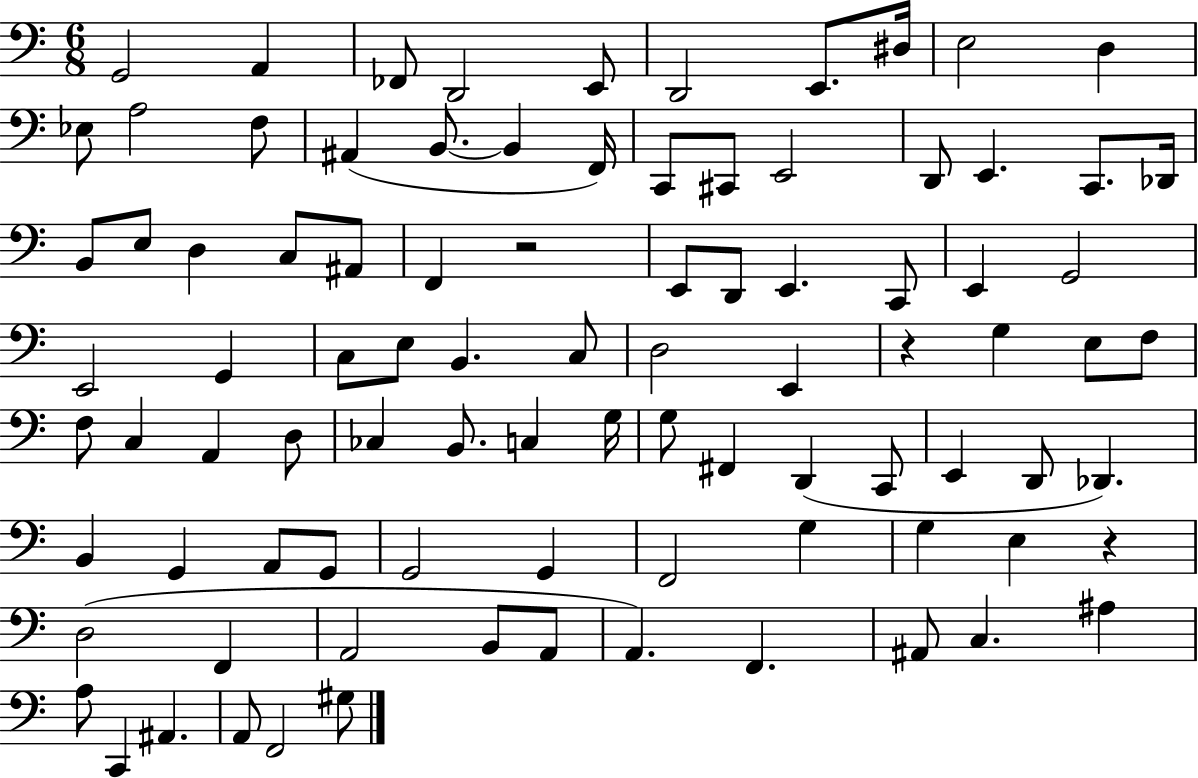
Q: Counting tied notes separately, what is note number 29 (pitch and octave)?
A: A#2